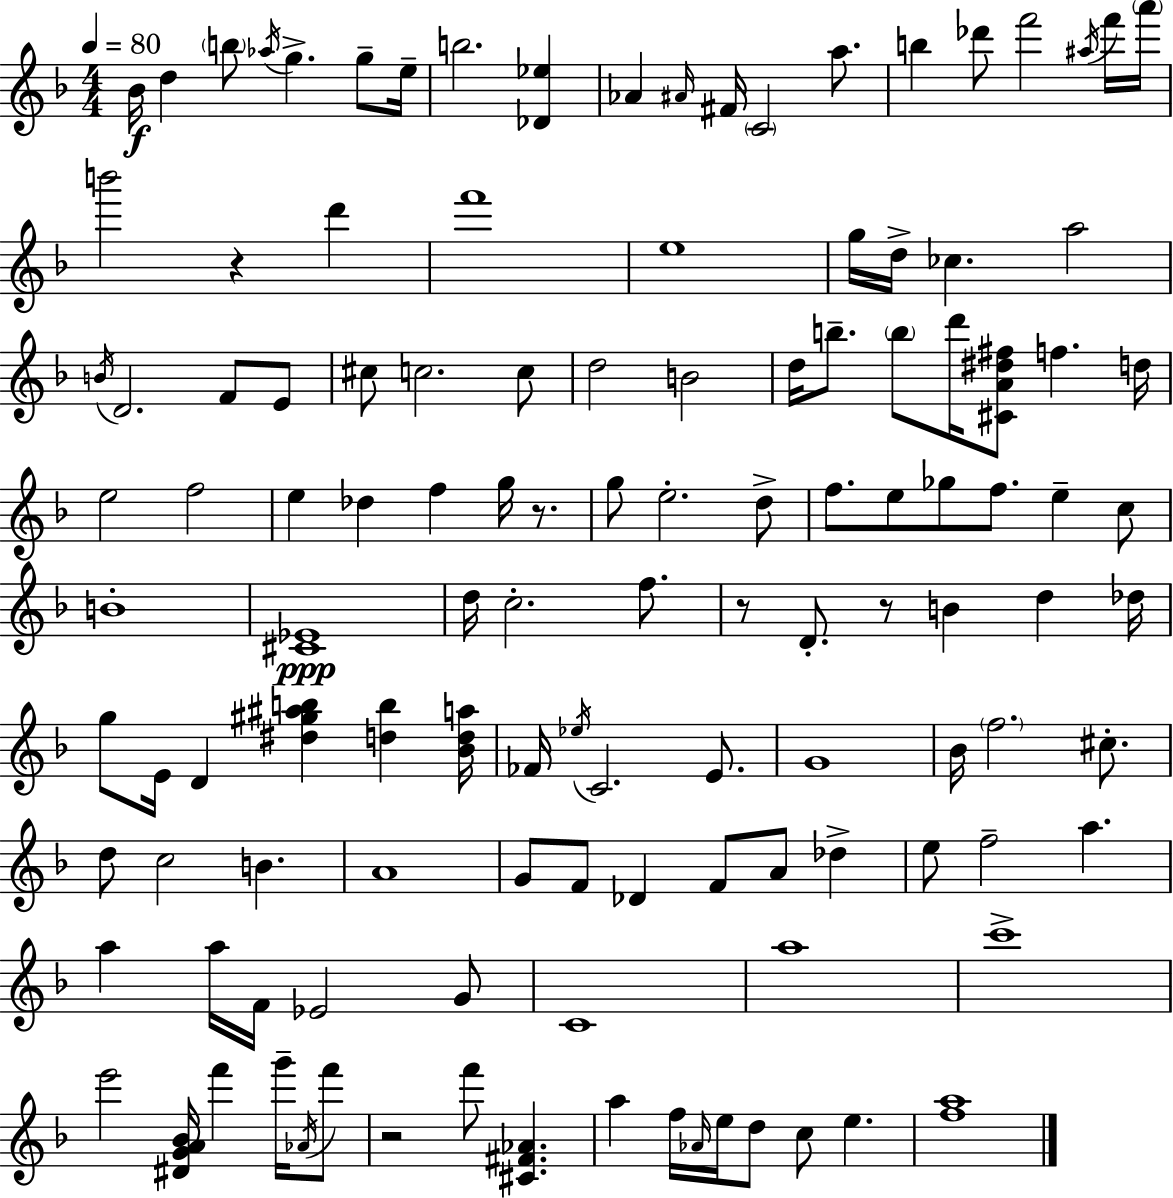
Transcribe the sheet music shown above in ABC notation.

X:1
T:
M:4/4
L:1/8
Q:1/4=80
K:Dm
!f!B/2 d2 =b {/_a/2} !accent!g3 !tenuto!g !tenuto!e/2 | =b6 [_D_e]2 | _A2 {^A/2} ^F/2 C4 =a3/2 | =b2 _d' f'4 {/^a/2} f'/2 =a'/2 |
=b'4 z2 d'2 | f'8 | e8 | g/2 !accent!d/2 _c3 a4 |
{/=B/2} D6 F E | ^c =c6 =c | d4 =B4 | d/2 !tenuto!=b3/2 =b d'/2 [^CA^d^f] =f3 =d/2 |
e4 f4 | e2 _d2 f2 g/2 z3/2 | g .e6 !accent!d | f3/2 e _g f3/2 !tenuto!e2 c |
.=B8 | !ppp![^C_E]8 | d/2 .c6 f3/2 | z .D3/2 z =B2 d2 _d/2 |
g E/2 D2 [^d^g^a=b]2 [=d=b]2 [_B=d=a]/2 | _F/2 {/_e/2} C6 =E3/2 | G8 | B/2 f6 .^c3/2 |
d c4 =B3 | A8 | G F _D2 F A !accent!_d2 | e !tenuto!f4 a3 |
a2 a/2 F/2 _E4 G | C8 | a8 | !accent!c'8 |
e'4 [^DGAB]/2 f'2 !tenuto!g'/2 {/_A/2} f' | z4 f' [^C^F_A]3 | a2 f/2 {_A/2} e/2 d c e3 | [fa]8 |]